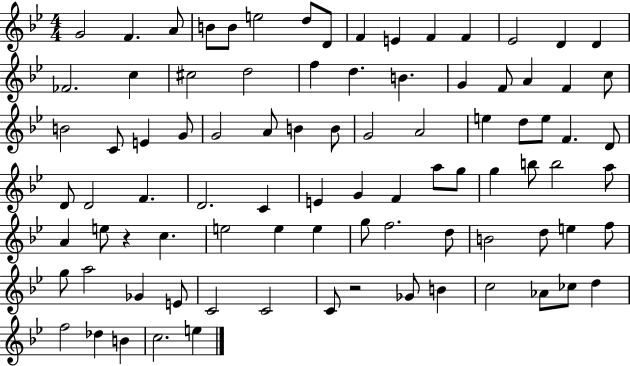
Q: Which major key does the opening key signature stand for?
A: Bb major